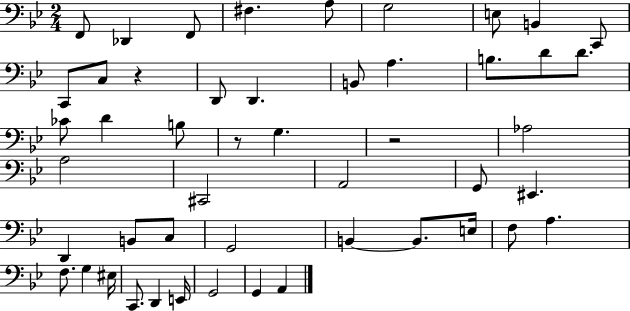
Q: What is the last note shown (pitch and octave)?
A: A2